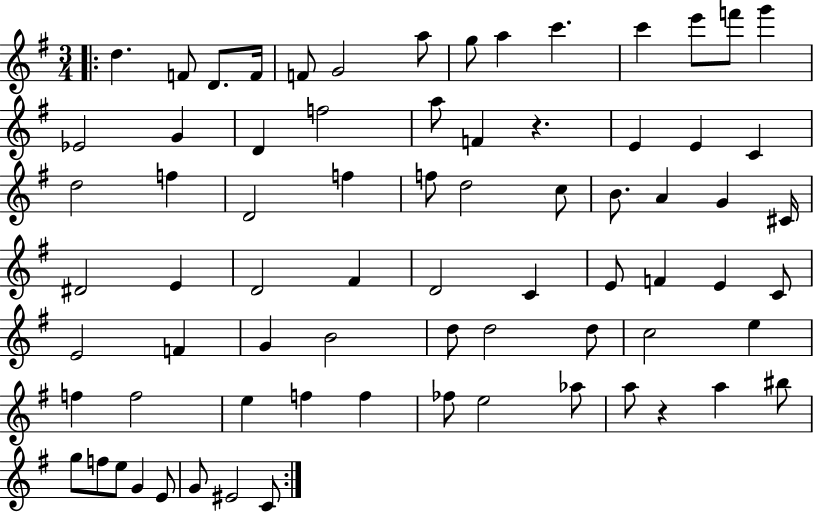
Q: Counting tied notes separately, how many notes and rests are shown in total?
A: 74